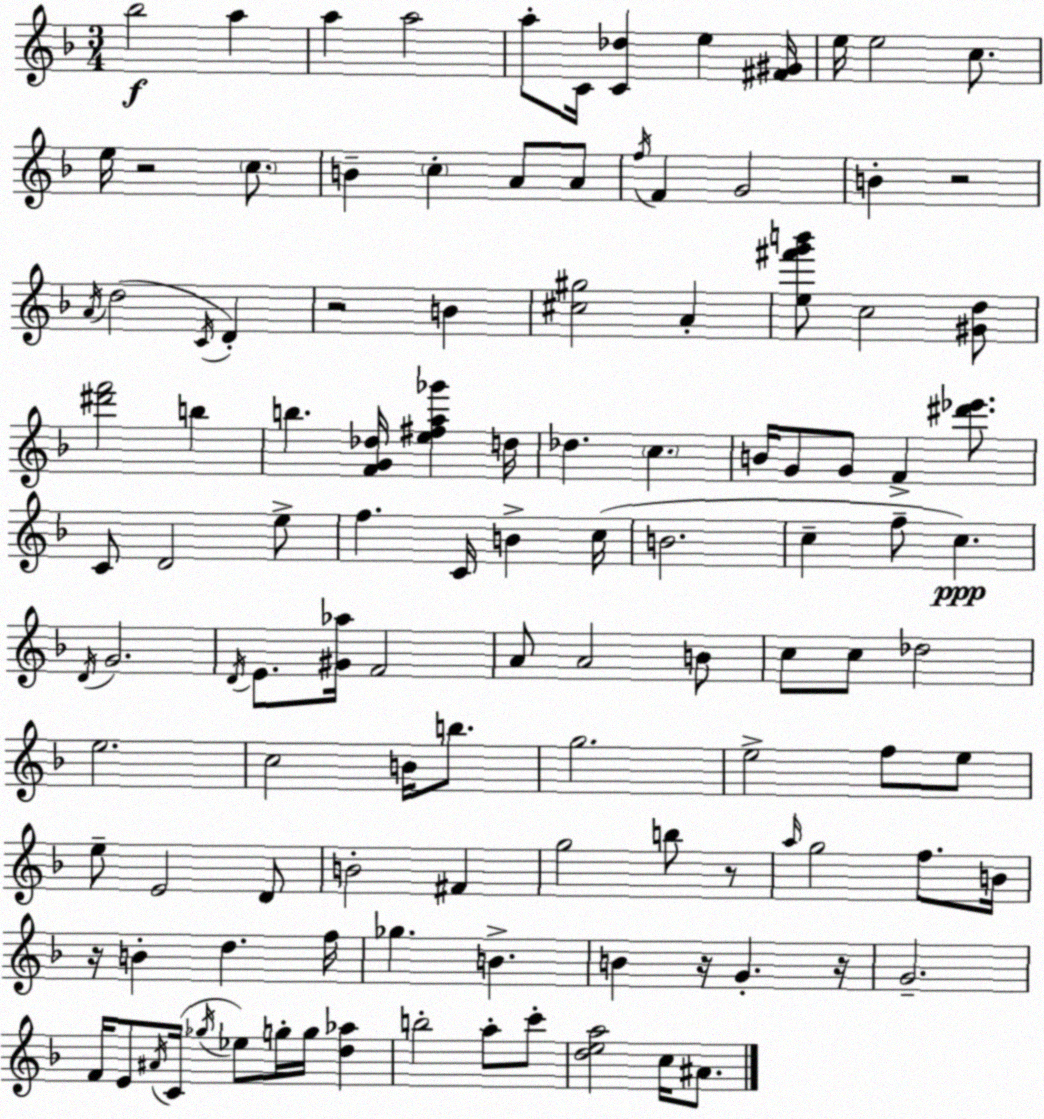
X:1
T:
M:3/4
L:1/8
K:F
!f!b4 a2 | a2 a4 | .a C/2 [C_d]2 e2 [^F^G]/2 | e/2 e4 c3/2 |
e/2 z4 c3/2 | !tenuto!=B2 .c2 A A | {/f/2} F2 G4 | .=B2 z4 |
{/A/2} (d4 {/C/2} .D2) | z4 =B2 | [^c^g]4 .A2 | [e^f'g'=b'] c4 [^Gd] |
[^d'f']4 =b2 | =b3 [FG_d]/2 [e^fa_g']2 =d/2 | _d3 c3 | =B/2 G G !accent!F2 [^d'_e']3/2 |
C D4 !accent!e | f3 C/2 !accent!=B2 (c/2 | =B6 | !tenuto!c2 !tenuto!f !ppp!c3) |
{/D/2} G6 | {/D/2} E3/2 [^G_a]/2 F4 | A A4 =B | c c _d4 |
e6 | c4 =B/2 =b3/2 | g6 | !accent!e4 f e |
!tenuto!e E4 D | .=B4 ^F2 | g4 =b z | {a/2} g4 f3/2 =B/2 |
z/2 .=B2 d3 f/2 | _g3 !accent!=B3 | =B2 z/2 .G3 z/2 | !tenuto!G6 |
F/2 E {/^A/2} (C/2 {/_g/2} _e) .=g/2 =g/2 [d_a]2 | .=b4 .a .c' | [dea]4 c/2 ^A3/2 |]